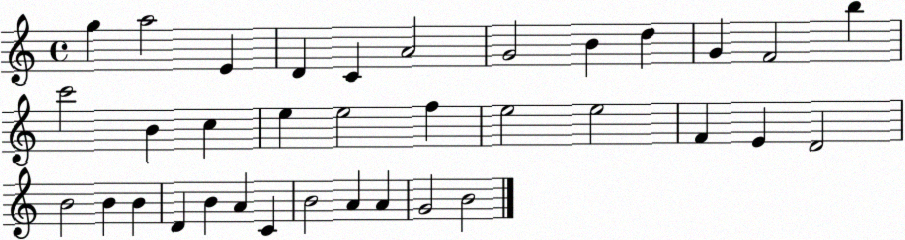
X:1
T:
M:C
L:1/8
K:C
g2 a4 E2 | D2 C2 A4 | G4 B2 d2 | G2 F4 b2 |
c'4 B2 c2 | e2 e4 f2 | e4 e4 | F2 E2 D4 |
B4 B2 B2 | D2 B2 A2 C2 | B4 A2 A2 | G4 B4 |]